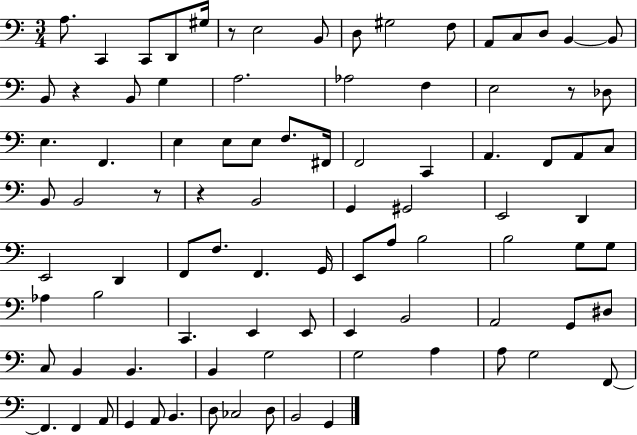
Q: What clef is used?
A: bass